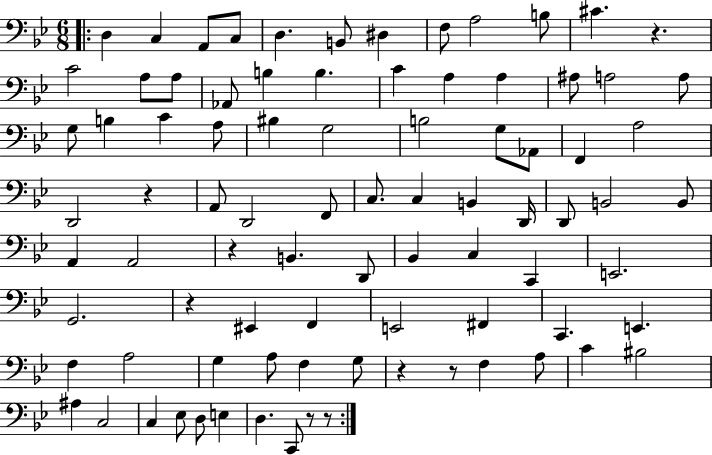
{
  \clef bass
  \numericTimeSignature
  \time 6/8
  \key bes \major
  \repeat volta 2 { \bar ".|:" d4 c4 a,8 c8 | d4. b,8 dis4 | f8 a2 b8 | cis'4. r4. | \break c'2 a8 a8 | aes,8 b4 b4. | c'4 a4 a4 | ais8 a2 a8 | \break g8 b4 c'4 a8 | bis4 g2 | b2 g8 aes,8 | f,4 a2 | \break d,2 r4 | a,8 d,2 f,8 | c8. c4 b,4 d,16 | d,8 b,2 b,8 | \break a,4 a,2 | r4 b,4. d,8 | bes,4 c4 c,4 | e,2. | \break g,2. | r4 eis,4 f,4 | e,2 fis,4 | c,4. e,4. | \break f4 a2 | g4 a8 f4 g8 | r4 r8 f4 a8 | c'4 bis2 | \break ais4 c2 | c4 ees8 d8 e4 | d4. c,8 r8 r8 | }
}